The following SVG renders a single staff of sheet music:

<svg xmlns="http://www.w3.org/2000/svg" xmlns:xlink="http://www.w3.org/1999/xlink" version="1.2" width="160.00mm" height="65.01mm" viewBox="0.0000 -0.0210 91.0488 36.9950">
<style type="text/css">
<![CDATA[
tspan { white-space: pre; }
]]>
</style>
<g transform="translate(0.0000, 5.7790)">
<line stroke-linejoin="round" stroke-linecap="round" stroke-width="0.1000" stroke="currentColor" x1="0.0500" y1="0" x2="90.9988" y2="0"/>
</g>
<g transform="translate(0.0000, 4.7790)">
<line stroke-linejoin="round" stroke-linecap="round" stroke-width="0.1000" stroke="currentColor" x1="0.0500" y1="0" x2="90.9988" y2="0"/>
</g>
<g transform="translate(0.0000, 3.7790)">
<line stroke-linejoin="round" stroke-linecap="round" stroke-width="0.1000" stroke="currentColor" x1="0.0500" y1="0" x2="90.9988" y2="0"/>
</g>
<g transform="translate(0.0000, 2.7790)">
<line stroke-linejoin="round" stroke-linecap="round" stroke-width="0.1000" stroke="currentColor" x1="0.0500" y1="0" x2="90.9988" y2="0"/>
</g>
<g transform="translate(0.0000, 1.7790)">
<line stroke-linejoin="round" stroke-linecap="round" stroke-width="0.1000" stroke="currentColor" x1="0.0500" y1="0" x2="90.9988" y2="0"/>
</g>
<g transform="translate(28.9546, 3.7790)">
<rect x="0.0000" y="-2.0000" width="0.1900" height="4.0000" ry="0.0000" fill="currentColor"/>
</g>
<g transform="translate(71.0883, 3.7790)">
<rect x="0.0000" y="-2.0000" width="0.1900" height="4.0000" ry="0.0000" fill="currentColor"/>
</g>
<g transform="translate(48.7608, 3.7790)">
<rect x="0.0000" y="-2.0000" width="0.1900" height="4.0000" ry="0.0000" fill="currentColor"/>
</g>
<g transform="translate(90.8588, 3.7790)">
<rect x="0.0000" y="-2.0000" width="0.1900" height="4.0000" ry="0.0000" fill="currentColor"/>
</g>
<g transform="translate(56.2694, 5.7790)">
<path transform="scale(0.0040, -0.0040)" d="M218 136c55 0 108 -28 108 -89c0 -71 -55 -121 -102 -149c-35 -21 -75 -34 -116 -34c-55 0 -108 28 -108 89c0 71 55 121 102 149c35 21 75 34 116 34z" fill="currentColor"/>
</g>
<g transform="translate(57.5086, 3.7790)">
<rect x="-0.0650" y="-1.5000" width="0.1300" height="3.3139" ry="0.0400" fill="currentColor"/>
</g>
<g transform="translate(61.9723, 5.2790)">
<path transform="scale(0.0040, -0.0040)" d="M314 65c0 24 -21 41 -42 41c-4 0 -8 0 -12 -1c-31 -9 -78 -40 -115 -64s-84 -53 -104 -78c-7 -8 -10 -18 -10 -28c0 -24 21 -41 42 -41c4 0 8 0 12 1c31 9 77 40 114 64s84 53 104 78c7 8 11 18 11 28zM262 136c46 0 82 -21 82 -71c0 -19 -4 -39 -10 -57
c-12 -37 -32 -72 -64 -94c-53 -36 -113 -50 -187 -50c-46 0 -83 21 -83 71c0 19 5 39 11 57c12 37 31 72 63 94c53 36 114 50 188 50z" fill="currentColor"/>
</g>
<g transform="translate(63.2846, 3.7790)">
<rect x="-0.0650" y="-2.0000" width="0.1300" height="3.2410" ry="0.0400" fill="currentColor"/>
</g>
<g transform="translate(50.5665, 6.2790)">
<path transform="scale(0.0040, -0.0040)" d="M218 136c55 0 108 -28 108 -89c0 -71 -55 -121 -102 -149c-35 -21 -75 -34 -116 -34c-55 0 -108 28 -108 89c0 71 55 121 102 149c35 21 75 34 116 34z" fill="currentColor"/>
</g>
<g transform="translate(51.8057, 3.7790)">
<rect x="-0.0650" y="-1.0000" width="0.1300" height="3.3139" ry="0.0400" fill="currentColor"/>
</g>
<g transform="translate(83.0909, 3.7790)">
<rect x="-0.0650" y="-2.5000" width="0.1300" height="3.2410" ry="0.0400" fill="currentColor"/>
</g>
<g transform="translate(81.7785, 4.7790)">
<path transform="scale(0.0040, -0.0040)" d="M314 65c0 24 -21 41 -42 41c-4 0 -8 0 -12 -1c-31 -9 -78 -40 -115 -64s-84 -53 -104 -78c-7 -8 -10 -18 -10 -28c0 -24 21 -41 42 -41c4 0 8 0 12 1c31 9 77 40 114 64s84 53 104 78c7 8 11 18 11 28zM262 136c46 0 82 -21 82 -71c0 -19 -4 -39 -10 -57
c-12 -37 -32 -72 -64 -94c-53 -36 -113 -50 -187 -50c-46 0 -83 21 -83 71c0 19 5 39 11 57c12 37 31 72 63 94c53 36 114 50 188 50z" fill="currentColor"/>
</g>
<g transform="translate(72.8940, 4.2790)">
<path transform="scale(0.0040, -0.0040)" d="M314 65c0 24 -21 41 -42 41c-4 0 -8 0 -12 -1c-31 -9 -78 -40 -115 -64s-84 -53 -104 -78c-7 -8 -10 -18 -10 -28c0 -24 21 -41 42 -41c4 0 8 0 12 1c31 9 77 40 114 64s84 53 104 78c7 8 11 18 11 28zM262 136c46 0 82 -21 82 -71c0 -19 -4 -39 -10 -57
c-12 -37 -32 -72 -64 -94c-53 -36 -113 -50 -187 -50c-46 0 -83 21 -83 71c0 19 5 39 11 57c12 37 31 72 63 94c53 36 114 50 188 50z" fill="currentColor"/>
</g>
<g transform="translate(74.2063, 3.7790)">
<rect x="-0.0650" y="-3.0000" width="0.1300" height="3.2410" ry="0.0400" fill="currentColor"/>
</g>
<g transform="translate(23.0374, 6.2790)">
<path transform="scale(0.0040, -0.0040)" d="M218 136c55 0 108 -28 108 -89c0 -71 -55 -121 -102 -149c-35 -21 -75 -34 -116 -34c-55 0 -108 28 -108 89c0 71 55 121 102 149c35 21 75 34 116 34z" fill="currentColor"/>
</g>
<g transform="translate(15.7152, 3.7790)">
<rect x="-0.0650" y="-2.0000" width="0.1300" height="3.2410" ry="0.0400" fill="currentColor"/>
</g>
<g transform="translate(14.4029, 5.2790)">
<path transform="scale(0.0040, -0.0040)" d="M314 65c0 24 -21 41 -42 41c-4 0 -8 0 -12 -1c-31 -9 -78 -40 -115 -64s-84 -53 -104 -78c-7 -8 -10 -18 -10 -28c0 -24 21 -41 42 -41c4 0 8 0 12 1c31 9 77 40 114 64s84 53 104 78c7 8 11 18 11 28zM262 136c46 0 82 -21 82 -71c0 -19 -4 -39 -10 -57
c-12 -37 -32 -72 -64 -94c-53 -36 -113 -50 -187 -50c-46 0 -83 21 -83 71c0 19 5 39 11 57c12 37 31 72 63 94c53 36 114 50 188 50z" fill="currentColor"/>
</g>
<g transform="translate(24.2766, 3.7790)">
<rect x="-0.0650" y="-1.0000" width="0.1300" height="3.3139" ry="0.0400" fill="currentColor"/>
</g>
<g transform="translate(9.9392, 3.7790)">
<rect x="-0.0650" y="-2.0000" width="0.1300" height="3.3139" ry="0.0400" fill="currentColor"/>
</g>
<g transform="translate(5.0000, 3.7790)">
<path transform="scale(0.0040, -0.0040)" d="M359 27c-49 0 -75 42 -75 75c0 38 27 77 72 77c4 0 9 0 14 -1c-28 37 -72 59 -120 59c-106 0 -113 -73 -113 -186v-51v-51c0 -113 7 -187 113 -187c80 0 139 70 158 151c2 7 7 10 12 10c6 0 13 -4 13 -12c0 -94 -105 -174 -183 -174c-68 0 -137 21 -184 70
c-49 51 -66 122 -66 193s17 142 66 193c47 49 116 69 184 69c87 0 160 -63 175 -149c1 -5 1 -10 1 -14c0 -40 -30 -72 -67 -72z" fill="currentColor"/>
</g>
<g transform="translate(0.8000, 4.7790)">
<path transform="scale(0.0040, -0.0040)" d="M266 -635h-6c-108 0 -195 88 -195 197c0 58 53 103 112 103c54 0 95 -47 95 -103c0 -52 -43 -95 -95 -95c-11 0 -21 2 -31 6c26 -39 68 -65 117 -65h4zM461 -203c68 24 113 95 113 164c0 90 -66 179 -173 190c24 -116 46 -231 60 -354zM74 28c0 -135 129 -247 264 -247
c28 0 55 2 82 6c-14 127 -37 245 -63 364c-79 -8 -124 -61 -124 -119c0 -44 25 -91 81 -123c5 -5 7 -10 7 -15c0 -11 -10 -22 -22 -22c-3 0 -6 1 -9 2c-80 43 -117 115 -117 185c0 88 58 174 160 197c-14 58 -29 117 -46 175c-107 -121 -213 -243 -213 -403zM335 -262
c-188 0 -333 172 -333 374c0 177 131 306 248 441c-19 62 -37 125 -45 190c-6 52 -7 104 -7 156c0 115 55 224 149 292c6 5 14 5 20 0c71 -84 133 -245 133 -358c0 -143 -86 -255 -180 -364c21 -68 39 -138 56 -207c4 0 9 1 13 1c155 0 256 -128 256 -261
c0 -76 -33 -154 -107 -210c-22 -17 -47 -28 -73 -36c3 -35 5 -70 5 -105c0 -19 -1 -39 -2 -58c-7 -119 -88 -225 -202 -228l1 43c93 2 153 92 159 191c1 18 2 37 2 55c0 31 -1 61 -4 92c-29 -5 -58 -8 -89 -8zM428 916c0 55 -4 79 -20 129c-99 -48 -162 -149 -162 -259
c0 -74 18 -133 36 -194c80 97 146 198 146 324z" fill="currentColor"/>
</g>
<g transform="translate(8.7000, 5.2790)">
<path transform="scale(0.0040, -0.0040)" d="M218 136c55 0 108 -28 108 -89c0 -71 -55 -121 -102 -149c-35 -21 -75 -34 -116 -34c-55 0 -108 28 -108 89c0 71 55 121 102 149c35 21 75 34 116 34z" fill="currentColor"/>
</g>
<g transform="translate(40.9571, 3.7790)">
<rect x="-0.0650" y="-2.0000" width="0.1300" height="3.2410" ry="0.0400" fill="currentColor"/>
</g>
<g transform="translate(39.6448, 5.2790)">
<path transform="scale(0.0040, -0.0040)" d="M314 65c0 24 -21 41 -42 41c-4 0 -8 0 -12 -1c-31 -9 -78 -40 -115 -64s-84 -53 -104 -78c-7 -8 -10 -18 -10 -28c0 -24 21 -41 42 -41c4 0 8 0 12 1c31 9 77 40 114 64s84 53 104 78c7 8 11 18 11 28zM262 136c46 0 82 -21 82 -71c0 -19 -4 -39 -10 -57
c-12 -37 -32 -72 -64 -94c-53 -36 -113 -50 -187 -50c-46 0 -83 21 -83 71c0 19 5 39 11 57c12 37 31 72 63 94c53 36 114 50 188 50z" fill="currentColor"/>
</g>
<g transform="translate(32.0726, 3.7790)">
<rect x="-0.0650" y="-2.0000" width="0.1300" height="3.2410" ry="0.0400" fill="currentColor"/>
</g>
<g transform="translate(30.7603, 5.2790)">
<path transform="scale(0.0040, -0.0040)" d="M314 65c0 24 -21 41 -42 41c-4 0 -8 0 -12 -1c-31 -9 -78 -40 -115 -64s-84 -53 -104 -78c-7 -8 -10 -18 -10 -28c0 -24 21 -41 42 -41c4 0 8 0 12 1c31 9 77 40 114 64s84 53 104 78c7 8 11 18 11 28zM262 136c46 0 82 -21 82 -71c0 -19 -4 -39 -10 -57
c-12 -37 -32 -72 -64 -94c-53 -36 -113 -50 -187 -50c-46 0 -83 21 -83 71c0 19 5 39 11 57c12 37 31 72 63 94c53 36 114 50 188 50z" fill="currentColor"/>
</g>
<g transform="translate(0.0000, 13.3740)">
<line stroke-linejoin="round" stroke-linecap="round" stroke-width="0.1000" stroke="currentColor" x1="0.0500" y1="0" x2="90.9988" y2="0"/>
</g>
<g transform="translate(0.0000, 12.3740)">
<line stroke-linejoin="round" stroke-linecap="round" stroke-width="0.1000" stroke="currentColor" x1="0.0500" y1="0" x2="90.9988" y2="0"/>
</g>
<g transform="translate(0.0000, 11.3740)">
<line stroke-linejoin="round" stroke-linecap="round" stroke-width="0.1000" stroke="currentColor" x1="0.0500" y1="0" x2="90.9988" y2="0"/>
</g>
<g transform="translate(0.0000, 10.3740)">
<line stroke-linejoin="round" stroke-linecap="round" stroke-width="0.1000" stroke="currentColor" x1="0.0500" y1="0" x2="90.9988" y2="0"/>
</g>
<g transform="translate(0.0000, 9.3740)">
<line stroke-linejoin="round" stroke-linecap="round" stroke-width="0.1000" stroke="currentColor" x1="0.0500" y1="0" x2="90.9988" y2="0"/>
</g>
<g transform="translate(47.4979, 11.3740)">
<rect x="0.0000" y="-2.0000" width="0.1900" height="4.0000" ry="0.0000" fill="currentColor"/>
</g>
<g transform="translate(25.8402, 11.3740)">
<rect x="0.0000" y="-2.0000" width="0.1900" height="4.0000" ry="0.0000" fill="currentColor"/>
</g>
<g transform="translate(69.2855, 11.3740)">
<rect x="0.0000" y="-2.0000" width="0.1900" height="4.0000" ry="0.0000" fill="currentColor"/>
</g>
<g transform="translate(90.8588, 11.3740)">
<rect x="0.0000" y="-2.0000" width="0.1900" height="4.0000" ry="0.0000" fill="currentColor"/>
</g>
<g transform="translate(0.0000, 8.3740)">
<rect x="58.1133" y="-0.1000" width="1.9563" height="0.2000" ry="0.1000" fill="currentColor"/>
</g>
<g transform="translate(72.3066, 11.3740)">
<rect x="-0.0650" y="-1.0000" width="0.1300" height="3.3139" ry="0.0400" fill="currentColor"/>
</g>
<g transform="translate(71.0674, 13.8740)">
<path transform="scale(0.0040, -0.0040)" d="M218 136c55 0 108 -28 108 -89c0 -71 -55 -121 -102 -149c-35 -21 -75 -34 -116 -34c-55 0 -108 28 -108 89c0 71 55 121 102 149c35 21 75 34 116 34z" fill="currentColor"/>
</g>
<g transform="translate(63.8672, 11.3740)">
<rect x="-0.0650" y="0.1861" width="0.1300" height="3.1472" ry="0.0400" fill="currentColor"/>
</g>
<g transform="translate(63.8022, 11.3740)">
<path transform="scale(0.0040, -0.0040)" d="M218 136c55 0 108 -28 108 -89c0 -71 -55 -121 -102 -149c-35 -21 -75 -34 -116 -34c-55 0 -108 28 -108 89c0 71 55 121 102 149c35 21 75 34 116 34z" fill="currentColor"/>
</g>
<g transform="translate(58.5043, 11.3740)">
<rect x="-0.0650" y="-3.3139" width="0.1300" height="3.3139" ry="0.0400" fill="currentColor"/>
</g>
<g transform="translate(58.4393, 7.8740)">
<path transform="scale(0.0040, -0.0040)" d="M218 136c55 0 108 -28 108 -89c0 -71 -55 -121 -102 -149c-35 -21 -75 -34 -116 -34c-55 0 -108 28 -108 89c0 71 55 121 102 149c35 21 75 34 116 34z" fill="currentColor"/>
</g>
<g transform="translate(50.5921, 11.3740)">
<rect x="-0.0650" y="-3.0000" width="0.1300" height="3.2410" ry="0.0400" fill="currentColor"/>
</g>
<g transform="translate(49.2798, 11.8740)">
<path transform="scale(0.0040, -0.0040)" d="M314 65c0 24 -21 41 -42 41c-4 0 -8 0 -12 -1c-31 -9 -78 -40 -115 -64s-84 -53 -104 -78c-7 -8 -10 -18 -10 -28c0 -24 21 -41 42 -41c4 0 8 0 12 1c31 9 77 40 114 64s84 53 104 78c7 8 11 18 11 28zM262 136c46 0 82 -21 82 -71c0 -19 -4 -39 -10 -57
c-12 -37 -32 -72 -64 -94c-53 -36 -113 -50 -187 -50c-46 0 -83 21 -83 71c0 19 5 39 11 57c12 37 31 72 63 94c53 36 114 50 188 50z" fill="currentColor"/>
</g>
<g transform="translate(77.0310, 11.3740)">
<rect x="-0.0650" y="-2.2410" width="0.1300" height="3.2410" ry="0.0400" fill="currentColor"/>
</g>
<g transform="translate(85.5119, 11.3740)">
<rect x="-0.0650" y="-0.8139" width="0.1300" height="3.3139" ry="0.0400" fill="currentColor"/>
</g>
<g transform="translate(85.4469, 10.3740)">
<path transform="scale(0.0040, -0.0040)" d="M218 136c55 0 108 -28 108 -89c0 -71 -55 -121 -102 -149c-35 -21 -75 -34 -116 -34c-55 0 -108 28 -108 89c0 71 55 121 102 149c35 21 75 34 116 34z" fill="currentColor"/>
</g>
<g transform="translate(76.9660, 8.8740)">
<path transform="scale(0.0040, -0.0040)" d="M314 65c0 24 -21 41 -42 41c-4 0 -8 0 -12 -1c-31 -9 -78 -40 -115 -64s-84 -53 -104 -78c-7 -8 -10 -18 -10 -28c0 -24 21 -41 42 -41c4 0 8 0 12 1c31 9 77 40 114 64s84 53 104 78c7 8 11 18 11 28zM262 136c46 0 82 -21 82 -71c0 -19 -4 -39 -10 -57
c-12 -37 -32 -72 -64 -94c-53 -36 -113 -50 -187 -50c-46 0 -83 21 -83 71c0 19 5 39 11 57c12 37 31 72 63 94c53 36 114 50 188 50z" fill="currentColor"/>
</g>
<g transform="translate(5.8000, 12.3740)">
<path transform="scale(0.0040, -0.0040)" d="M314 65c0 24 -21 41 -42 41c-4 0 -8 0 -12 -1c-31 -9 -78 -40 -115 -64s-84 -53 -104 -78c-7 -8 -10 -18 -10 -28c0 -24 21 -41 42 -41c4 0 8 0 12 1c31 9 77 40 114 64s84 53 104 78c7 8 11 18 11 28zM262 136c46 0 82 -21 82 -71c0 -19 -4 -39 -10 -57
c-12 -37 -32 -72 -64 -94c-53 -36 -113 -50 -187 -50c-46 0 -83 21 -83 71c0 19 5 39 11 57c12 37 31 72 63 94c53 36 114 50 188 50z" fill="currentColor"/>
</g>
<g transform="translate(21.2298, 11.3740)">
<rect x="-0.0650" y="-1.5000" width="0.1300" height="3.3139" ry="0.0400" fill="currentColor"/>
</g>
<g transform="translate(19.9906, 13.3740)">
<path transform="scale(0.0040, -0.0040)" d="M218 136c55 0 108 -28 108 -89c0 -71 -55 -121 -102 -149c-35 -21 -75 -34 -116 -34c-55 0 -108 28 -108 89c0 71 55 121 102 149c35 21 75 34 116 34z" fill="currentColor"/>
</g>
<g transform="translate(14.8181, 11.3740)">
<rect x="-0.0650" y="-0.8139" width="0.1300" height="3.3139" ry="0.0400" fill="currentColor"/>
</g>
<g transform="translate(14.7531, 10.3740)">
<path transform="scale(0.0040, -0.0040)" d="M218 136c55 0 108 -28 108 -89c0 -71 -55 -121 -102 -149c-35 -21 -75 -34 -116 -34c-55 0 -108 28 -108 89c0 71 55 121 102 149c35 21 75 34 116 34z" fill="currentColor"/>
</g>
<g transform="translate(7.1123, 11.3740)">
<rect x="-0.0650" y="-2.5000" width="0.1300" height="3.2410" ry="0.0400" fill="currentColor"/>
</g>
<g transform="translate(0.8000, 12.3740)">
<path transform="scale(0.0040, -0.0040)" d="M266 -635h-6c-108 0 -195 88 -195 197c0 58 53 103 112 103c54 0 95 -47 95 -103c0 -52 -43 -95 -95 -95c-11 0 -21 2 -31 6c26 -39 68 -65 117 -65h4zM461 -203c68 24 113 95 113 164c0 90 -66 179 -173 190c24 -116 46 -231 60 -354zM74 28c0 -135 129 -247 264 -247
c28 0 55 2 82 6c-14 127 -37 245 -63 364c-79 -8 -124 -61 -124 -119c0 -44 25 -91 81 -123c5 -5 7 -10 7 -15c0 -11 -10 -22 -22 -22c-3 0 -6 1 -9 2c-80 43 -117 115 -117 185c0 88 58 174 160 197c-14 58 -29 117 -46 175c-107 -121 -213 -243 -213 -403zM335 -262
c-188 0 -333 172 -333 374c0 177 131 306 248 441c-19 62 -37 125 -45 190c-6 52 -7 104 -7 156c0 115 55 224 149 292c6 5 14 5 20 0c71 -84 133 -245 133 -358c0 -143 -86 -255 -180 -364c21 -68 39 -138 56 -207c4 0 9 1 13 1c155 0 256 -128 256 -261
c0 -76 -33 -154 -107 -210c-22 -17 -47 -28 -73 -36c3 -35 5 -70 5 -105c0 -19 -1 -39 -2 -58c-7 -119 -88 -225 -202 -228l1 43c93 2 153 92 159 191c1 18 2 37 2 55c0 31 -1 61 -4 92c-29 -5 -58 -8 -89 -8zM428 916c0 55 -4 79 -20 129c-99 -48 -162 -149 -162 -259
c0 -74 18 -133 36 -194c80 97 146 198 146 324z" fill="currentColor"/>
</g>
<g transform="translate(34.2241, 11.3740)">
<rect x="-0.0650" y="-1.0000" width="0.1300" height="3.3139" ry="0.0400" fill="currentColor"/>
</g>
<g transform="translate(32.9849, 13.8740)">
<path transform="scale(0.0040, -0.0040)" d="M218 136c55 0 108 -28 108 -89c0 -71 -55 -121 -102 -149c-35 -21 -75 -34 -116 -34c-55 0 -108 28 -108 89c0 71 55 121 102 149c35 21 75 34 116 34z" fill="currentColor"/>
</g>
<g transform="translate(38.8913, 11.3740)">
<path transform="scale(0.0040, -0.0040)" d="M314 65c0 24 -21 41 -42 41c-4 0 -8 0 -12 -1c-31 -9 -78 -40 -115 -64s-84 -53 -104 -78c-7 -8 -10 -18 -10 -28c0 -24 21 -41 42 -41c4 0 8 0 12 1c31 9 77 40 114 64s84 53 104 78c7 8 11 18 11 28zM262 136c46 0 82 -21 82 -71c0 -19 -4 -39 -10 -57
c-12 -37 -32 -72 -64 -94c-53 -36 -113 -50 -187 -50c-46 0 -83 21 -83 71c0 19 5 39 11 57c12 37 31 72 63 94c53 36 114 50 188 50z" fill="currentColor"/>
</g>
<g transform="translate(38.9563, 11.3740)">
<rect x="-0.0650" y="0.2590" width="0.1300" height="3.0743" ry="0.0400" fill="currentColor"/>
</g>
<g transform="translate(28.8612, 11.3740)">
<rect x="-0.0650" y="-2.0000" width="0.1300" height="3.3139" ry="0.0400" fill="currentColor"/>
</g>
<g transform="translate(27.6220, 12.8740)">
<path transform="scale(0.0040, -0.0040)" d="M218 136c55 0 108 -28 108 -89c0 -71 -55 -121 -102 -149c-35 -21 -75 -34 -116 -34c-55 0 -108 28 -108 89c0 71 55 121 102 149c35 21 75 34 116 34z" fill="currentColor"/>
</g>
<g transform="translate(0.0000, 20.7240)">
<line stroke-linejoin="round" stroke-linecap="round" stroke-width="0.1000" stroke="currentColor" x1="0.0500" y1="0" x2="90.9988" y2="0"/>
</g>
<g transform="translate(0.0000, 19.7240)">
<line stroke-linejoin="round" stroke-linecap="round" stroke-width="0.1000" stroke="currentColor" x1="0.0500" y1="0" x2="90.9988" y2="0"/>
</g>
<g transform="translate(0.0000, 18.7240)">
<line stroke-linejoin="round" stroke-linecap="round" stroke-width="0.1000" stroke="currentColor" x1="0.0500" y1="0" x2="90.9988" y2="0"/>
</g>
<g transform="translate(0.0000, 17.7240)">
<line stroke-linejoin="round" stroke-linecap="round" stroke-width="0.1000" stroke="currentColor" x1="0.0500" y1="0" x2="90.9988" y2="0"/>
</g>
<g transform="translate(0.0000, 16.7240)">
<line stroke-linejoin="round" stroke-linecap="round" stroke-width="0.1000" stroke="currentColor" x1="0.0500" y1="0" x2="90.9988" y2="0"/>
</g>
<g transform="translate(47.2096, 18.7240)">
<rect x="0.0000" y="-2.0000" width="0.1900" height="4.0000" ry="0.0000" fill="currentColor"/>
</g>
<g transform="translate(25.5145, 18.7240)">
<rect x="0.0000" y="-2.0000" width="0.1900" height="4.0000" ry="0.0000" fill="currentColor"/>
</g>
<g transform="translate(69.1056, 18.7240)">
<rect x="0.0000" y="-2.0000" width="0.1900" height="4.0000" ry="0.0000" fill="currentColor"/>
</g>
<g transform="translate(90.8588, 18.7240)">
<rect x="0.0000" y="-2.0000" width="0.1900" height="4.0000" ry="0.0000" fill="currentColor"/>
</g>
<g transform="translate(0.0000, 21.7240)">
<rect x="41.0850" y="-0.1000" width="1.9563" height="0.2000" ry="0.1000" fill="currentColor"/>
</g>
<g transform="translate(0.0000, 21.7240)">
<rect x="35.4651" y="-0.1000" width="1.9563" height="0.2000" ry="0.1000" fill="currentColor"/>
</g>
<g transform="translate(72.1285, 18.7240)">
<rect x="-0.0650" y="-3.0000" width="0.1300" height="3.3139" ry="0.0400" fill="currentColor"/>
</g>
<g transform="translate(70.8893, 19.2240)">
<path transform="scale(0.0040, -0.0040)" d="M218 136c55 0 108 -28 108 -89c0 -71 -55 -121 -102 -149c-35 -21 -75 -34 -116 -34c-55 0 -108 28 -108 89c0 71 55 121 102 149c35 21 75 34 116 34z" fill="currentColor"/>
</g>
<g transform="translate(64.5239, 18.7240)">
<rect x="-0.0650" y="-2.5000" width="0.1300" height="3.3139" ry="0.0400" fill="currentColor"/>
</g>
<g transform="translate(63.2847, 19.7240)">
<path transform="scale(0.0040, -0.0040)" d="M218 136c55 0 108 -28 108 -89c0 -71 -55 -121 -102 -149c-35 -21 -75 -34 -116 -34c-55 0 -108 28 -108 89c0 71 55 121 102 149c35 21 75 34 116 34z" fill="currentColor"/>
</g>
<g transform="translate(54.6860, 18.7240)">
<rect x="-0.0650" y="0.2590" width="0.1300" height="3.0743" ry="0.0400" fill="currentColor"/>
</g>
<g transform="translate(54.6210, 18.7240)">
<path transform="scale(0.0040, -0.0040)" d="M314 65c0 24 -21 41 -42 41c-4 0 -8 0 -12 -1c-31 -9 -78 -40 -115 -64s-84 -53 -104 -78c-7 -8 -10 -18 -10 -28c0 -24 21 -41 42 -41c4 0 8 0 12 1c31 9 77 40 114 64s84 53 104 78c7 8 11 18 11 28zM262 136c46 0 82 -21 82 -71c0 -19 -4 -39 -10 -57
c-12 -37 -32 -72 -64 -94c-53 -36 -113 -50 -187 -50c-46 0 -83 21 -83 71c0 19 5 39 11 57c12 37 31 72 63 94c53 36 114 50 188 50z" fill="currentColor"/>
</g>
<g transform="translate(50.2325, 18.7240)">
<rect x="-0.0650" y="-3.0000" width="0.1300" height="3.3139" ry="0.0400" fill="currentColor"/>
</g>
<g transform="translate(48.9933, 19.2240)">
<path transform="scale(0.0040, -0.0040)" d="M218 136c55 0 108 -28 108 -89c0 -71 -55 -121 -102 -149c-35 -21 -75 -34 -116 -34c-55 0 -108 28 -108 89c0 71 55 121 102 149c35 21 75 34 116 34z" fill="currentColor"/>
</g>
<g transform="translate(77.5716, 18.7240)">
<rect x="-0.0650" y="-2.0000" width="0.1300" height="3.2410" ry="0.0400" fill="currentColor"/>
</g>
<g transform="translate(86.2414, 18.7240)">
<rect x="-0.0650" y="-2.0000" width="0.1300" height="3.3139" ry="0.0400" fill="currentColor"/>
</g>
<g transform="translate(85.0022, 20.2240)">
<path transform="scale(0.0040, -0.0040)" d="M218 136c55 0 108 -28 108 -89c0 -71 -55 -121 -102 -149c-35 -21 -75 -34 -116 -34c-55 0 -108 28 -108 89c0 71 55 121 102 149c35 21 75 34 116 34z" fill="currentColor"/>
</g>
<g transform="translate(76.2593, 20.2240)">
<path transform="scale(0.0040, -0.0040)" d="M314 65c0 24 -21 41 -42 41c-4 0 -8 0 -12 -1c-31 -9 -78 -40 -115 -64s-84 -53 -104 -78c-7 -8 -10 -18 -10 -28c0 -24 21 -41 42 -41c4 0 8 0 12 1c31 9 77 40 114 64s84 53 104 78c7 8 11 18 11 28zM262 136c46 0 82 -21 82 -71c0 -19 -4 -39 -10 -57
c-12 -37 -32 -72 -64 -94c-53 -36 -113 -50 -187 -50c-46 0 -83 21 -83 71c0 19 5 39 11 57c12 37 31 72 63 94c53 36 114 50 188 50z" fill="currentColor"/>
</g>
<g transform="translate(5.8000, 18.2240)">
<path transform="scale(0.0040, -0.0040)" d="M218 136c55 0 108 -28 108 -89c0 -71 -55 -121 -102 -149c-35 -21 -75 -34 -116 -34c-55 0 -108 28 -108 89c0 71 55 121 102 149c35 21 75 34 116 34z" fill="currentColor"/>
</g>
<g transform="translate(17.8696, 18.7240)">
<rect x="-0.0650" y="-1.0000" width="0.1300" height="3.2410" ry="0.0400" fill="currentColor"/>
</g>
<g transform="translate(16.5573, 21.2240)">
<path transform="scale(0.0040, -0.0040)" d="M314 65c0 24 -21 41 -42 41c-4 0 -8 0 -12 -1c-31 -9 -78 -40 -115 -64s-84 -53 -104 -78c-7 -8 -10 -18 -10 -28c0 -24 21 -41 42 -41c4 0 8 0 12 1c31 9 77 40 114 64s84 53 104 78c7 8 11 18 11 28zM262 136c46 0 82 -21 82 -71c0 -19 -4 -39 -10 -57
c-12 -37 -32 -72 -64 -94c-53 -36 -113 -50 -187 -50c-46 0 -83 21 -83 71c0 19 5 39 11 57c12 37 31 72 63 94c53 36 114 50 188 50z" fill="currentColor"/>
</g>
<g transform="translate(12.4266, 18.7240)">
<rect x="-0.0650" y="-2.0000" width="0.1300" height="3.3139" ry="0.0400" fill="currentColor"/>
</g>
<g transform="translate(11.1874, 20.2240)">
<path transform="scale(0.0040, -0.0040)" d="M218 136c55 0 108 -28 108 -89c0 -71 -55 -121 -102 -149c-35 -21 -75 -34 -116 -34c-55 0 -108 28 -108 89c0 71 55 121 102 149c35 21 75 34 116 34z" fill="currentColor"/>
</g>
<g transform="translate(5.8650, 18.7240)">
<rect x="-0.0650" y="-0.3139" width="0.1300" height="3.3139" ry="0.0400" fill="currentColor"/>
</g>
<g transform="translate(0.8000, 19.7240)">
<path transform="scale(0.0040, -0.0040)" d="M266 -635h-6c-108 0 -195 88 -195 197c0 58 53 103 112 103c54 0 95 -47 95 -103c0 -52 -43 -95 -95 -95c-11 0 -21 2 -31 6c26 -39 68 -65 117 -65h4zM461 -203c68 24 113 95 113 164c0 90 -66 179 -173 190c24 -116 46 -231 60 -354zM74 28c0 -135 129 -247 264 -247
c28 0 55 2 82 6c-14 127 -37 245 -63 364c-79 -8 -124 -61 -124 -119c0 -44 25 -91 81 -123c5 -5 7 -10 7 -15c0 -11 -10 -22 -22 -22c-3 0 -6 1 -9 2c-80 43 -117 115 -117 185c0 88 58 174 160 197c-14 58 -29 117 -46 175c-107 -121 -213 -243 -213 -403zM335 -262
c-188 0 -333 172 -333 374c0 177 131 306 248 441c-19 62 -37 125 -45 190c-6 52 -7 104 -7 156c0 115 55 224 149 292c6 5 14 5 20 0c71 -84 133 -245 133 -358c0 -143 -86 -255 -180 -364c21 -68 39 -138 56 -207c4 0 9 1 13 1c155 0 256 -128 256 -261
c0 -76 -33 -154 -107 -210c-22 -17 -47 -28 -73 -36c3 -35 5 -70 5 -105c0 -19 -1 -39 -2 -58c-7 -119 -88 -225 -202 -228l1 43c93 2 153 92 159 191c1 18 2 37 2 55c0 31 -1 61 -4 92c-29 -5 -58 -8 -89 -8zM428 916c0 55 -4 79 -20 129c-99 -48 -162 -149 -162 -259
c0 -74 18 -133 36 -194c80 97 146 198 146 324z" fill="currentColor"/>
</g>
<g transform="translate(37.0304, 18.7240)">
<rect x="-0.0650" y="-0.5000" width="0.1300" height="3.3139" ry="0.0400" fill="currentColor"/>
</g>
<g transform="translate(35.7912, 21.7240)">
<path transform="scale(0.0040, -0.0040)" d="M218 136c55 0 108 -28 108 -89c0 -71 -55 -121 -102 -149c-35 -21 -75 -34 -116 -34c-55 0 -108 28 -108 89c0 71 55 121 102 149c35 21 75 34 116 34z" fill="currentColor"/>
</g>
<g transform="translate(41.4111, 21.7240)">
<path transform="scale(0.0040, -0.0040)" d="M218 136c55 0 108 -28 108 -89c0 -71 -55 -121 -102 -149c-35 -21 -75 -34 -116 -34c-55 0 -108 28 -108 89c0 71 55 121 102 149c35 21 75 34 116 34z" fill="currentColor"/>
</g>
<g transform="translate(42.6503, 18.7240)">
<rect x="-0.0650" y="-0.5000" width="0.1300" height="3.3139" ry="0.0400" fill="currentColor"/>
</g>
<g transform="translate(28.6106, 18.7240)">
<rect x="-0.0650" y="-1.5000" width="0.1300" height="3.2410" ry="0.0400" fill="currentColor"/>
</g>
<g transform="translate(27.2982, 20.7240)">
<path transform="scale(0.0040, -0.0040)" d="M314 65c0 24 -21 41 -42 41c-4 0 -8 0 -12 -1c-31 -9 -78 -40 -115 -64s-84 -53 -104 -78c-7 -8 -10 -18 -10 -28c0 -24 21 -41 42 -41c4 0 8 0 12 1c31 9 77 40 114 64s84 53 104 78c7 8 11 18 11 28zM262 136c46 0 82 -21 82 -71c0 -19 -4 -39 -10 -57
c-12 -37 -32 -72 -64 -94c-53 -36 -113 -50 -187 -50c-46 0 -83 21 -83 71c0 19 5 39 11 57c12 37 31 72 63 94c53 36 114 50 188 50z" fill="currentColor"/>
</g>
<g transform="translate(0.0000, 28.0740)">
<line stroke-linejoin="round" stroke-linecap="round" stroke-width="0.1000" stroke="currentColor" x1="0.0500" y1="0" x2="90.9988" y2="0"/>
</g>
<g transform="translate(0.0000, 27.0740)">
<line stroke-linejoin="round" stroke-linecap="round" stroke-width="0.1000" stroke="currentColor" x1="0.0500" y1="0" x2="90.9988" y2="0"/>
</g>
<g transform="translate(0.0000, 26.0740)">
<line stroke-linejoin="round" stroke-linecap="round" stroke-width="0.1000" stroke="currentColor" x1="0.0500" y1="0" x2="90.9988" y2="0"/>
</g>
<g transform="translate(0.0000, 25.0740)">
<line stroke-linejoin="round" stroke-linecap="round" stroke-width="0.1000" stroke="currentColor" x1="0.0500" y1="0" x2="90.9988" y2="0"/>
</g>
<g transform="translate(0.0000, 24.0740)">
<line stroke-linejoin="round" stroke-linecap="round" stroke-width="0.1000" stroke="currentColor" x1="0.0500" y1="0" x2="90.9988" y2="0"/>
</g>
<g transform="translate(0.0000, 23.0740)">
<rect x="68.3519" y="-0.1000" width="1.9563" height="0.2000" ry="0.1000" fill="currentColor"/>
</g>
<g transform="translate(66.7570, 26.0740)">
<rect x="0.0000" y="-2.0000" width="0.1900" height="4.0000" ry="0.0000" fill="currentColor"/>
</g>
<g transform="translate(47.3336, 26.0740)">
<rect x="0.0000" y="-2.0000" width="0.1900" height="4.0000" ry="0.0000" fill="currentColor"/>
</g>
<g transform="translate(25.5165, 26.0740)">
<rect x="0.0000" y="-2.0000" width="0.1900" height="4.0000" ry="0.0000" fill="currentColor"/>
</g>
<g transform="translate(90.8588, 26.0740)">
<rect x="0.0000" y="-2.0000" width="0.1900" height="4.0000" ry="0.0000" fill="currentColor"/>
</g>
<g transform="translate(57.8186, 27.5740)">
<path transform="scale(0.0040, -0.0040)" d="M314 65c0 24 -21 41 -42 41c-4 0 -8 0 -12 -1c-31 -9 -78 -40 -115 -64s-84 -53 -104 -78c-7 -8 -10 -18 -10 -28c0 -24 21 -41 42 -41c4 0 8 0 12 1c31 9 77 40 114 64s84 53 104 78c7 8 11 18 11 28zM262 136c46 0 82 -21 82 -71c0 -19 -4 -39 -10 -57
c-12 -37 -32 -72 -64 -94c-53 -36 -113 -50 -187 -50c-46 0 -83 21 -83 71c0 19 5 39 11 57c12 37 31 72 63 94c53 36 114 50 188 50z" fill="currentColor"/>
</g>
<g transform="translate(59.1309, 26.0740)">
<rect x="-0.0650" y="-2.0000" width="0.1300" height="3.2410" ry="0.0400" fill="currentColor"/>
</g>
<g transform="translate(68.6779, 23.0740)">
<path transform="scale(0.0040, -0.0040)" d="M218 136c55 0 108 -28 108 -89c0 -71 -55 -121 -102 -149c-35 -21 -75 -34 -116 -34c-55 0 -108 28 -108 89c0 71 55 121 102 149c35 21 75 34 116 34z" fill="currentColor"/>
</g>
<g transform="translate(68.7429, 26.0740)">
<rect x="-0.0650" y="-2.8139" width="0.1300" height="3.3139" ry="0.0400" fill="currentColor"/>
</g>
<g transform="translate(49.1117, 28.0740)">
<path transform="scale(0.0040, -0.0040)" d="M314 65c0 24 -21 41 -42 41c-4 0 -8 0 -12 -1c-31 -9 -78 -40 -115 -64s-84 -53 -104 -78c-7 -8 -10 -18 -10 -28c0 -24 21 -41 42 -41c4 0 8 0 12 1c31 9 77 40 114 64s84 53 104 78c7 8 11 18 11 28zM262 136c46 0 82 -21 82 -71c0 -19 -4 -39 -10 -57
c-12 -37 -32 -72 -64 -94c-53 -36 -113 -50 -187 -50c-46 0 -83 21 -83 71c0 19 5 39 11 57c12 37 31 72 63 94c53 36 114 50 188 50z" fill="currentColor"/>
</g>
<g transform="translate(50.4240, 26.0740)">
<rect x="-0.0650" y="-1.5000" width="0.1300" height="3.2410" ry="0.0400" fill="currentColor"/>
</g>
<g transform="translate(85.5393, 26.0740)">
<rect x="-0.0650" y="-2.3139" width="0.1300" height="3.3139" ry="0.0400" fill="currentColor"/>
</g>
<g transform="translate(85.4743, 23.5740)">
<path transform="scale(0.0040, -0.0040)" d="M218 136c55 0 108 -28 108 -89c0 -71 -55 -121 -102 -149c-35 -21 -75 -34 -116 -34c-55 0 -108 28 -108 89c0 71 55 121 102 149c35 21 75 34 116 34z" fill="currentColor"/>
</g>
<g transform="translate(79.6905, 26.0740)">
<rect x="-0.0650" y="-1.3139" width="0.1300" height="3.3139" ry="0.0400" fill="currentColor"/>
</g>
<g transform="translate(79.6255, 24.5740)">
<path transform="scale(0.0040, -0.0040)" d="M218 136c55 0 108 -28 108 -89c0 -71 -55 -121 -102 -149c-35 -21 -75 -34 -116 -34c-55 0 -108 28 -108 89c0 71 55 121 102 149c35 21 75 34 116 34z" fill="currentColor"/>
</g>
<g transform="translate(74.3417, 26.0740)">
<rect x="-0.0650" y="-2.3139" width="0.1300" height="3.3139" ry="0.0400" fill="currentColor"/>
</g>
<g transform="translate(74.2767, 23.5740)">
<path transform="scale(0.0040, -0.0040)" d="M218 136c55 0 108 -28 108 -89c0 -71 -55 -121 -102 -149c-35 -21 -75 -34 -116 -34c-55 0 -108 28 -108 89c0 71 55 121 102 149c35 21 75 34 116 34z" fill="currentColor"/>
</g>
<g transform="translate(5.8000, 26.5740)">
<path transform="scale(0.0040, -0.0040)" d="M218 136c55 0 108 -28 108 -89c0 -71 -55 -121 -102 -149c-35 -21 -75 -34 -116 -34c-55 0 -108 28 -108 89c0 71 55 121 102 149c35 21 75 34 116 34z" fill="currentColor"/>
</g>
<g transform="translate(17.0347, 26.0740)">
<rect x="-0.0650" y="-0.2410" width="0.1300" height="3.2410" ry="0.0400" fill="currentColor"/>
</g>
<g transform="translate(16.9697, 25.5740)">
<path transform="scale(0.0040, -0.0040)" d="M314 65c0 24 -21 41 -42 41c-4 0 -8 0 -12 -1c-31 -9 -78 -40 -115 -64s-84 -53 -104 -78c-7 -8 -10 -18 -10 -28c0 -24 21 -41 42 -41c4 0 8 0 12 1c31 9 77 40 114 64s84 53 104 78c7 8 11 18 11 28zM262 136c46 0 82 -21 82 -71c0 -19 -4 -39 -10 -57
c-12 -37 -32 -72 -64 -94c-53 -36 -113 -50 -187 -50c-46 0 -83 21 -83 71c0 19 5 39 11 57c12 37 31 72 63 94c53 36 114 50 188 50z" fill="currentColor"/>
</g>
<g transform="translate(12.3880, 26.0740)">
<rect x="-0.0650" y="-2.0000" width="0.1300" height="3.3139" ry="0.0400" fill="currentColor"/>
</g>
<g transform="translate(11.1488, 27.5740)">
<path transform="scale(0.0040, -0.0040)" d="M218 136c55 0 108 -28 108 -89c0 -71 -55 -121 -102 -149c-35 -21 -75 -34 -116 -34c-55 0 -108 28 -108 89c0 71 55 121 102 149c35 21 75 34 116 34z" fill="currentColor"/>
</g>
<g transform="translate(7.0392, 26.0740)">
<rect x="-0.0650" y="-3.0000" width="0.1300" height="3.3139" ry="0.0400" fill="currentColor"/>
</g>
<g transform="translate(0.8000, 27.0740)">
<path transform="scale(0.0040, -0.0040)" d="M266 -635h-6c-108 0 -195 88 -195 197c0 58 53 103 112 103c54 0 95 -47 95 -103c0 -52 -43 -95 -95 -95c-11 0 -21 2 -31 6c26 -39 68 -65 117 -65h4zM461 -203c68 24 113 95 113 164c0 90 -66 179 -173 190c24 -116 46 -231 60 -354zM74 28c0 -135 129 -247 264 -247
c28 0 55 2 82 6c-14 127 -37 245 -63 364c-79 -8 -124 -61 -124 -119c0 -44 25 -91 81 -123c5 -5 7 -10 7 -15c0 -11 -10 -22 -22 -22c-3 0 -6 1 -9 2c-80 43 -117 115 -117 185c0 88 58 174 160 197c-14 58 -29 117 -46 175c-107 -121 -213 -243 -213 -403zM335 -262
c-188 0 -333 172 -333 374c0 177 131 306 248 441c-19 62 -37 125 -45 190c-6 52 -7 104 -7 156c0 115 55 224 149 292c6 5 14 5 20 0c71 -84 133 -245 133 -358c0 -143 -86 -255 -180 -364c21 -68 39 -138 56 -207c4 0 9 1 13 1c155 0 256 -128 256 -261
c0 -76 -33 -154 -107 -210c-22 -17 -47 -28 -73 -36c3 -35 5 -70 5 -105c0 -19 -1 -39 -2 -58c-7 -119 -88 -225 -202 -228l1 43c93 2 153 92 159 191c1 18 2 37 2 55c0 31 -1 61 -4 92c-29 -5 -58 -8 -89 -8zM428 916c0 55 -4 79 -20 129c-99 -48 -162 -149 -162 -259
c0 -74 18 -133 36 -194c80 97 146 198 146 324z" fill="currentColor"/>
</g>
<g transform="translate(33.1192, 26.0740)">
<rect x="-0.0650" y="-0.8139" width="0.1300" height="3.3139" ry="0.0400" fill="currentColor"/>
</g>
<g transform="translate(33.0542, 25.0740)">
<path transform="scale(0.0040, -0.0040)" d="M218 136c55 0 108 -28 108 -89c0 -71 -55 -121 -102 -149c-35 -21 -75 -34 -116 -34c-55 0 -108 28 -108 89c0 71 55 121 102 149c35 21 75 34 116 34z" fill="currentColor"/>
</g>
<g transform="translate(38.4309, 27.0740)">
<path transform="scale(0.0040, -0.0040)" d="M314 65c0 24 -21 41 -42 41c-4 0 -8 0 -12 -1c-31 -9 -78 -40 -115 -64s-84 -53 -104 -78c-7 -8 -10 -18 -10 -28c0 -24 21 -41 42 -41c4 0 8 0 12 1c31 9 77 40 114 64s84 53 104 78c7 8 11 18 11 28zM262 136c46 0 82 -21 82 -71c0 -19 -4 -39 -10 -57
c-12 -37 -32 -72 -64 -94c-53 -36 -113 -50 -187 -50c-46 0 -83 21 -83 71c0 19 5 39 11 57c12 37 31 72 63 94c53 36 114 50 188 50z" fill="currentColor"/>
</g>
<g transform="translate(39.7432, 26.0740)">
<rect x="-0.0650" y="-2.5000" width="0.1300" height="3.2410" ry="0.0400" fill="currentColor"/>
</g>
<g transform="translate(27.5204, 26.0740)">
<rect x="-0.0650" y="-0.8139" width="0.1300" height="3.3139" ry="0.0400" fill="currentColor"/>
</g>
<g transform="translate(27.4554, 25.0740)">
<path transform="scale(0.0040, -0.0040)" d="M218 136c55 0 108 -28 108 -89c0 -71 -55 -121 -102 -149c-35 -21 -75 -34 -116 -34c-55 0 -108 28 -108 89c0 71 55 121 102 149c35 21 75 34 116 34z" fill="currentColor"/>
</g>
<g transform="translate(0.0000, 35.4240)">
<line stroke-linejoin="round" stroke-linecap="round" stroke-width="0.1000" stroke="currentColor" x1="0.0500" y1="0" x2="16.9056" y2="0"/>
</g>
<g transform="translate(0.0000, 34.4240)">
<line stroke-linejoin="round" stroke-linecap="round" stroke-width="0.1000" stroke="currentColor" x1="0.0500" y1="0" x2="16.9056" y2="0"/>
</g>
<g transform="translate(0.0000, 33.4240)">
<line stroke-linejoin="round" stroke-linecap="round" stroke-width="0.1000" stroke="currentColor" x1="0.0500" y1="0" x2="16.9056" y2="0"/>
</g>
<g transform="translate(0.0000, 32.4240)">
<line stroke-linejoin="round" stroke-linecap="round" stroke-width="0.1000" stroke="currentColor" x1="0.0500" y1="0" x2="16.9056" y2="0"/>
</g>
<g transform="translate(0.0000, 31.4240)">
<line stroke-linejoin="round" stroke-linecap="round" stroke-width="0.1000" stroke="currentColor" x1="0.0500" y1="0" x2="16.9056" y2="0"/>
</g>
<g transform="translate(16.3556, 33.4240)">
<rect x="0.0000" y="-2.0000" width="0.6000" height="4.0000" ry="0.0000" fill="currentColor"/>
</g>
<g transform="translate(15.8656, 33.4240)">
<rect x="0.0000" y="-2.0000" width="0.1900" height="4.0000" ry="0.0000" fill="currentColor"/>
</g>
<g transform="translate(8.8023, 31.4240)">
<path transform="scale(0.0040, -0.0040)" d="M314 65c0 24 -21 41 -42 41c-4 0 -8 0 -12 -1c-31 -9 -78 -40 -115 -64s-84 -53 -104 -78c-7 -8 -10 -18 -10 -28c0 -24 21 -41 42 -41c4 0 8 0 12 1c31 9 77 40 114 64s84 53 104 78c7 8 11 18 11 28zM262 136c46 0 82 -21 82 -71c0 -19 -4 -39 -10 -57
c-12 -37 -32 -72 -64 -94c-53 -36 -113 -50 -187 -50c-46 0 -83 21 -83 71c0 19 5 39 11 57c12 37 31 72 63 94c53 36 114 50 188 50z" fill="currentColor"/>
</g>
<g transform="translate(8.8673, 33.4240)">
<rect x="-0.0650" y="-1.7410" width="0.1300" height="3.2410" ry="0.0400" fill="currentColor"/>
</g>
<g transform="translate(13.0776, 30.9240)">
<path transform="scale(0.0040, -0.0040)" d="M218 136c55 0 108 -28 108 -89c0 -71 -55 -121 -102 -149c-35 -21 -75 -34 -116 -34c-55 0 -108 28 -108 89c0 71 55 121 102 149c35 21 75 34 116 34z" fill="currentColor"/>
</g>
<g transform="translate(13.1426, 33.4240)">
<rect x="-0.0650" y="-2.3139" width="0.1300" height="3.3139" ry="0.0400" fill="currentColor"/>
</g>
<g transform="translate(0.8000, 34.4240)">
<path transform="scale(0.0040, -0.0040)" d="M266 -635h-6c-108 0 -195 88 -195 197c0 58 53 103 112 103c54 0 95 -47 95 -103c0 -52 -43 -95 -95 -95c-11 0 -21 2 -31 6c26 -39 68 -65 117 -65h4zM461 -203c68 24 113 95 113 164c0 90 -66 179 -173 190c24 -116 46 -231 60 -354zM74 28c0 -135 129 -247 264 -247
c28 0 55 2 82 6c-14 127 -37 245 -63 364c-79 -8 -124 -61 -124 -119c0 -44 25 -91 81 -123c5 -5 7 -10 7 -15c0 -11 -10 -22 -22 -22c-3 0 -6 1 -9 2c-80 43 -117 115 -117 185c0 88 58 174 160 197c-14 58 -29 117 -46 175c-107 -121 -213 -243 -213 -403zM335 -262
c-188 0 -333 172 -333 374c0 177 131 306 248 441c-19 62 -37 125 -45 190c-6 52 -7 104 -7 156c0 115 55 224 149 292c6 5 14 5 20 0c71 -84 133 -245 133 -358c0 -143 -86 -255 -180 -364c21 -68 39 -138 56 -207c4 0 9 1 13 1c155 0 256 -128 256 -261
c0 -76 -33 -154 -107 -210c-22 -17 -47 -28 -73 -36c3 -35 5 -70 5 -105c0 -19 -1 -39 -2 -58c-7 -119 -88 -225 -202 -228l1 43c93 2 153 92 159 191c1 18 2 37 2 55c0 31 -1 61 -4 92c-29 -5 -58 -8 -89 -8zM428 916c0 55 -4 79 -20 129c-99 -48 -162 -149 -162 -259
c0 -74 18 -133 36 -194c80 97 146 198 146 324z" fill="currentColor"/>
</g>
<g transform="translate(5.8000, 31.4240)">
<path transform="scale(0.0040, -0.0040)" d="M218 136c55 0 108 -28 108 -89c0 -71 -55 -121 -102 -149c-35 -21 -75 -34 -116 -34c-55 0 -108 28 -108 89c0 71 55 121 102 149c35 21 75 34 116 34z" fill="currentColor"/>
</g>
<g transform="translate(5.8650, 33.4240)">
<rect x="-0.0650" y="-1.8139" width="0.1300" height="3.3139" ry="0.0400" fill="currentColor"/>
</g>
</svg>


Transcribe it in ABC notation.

X:1
T:
M:C
L:1/8
K:C
F2 F4 D2 | F4 F4 | D2 E2 F4 | A4 G4 |
G4 d2 E2 | F2 D2 B4 | A4 b2 B2 | D2 g4 d2 |
c2 F2 D4 | E4 C2 C2 | A2 B4 G2 | A2 F4 F2 |
A2 F2 c4 | d2 d2 G4 | E4 F4 | a2 g2 e2 g2 |
f2 f4 g2 |]